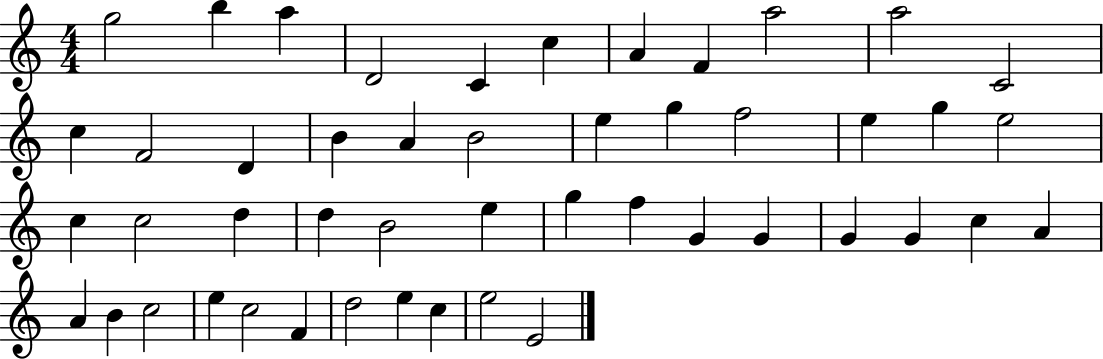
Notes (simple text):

G5/h B5/q A5/q D4/h C4/q C5/q A4/q F4/q A5/h A5/h C4/h C5/q F4/h D4/q B4/q A4/q B4/h E5/q G5/q F5/h E5/q G5/q E5/h C5/q C5/h D5/q D5/q B4/h E5/q G5/q F5/q G4/q G4/q G4/q G4/q C5/q A4/q A4/q B4/q C5/h E5/q C5/h F4/q D5/h E5/q C5/q E5/h E4/h